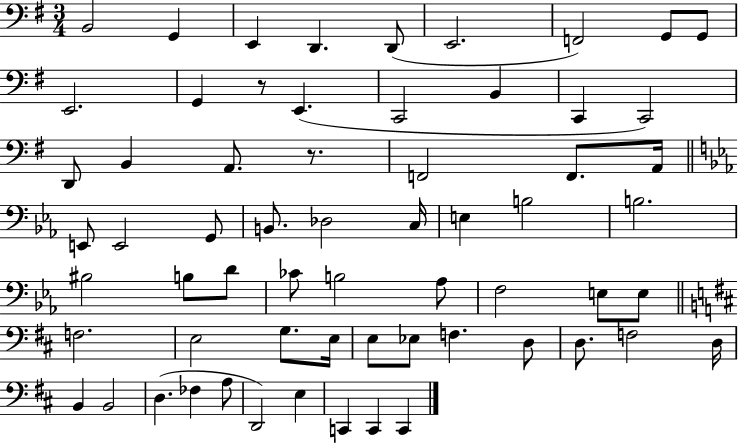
{
  \clef bass
  \numericTimeSignature
  \time 3/4
  \key g \major
  b,2 g,4 | e,4 d,4. d,8( | e,2. | f,2) g,8 g,8 | \break e,2. | g,4 r8 e,4.( | c,2 b,4 | c,4 c,2) | \break d,8 b,4 a,8. r8. | f,2 f,8. a,16 | \bar "||" \break \key ees \major e,8 e,2 g,8 | b,8. des2 c16 | e4 b2 | b2. | \break bis2 b8 d'8 | ces'8 b2 aes8 | f2 e8 e8 | \bar "||" \break \key b \minor f2. | e2 g8. e16 | e8 ees8 f4. d8 | d8. f2 d16 | \break b,4 b,2 | d4.( fes4 a8 | d,2) e4 | c,4 c,4 c,4 | \break \bar "|."
}